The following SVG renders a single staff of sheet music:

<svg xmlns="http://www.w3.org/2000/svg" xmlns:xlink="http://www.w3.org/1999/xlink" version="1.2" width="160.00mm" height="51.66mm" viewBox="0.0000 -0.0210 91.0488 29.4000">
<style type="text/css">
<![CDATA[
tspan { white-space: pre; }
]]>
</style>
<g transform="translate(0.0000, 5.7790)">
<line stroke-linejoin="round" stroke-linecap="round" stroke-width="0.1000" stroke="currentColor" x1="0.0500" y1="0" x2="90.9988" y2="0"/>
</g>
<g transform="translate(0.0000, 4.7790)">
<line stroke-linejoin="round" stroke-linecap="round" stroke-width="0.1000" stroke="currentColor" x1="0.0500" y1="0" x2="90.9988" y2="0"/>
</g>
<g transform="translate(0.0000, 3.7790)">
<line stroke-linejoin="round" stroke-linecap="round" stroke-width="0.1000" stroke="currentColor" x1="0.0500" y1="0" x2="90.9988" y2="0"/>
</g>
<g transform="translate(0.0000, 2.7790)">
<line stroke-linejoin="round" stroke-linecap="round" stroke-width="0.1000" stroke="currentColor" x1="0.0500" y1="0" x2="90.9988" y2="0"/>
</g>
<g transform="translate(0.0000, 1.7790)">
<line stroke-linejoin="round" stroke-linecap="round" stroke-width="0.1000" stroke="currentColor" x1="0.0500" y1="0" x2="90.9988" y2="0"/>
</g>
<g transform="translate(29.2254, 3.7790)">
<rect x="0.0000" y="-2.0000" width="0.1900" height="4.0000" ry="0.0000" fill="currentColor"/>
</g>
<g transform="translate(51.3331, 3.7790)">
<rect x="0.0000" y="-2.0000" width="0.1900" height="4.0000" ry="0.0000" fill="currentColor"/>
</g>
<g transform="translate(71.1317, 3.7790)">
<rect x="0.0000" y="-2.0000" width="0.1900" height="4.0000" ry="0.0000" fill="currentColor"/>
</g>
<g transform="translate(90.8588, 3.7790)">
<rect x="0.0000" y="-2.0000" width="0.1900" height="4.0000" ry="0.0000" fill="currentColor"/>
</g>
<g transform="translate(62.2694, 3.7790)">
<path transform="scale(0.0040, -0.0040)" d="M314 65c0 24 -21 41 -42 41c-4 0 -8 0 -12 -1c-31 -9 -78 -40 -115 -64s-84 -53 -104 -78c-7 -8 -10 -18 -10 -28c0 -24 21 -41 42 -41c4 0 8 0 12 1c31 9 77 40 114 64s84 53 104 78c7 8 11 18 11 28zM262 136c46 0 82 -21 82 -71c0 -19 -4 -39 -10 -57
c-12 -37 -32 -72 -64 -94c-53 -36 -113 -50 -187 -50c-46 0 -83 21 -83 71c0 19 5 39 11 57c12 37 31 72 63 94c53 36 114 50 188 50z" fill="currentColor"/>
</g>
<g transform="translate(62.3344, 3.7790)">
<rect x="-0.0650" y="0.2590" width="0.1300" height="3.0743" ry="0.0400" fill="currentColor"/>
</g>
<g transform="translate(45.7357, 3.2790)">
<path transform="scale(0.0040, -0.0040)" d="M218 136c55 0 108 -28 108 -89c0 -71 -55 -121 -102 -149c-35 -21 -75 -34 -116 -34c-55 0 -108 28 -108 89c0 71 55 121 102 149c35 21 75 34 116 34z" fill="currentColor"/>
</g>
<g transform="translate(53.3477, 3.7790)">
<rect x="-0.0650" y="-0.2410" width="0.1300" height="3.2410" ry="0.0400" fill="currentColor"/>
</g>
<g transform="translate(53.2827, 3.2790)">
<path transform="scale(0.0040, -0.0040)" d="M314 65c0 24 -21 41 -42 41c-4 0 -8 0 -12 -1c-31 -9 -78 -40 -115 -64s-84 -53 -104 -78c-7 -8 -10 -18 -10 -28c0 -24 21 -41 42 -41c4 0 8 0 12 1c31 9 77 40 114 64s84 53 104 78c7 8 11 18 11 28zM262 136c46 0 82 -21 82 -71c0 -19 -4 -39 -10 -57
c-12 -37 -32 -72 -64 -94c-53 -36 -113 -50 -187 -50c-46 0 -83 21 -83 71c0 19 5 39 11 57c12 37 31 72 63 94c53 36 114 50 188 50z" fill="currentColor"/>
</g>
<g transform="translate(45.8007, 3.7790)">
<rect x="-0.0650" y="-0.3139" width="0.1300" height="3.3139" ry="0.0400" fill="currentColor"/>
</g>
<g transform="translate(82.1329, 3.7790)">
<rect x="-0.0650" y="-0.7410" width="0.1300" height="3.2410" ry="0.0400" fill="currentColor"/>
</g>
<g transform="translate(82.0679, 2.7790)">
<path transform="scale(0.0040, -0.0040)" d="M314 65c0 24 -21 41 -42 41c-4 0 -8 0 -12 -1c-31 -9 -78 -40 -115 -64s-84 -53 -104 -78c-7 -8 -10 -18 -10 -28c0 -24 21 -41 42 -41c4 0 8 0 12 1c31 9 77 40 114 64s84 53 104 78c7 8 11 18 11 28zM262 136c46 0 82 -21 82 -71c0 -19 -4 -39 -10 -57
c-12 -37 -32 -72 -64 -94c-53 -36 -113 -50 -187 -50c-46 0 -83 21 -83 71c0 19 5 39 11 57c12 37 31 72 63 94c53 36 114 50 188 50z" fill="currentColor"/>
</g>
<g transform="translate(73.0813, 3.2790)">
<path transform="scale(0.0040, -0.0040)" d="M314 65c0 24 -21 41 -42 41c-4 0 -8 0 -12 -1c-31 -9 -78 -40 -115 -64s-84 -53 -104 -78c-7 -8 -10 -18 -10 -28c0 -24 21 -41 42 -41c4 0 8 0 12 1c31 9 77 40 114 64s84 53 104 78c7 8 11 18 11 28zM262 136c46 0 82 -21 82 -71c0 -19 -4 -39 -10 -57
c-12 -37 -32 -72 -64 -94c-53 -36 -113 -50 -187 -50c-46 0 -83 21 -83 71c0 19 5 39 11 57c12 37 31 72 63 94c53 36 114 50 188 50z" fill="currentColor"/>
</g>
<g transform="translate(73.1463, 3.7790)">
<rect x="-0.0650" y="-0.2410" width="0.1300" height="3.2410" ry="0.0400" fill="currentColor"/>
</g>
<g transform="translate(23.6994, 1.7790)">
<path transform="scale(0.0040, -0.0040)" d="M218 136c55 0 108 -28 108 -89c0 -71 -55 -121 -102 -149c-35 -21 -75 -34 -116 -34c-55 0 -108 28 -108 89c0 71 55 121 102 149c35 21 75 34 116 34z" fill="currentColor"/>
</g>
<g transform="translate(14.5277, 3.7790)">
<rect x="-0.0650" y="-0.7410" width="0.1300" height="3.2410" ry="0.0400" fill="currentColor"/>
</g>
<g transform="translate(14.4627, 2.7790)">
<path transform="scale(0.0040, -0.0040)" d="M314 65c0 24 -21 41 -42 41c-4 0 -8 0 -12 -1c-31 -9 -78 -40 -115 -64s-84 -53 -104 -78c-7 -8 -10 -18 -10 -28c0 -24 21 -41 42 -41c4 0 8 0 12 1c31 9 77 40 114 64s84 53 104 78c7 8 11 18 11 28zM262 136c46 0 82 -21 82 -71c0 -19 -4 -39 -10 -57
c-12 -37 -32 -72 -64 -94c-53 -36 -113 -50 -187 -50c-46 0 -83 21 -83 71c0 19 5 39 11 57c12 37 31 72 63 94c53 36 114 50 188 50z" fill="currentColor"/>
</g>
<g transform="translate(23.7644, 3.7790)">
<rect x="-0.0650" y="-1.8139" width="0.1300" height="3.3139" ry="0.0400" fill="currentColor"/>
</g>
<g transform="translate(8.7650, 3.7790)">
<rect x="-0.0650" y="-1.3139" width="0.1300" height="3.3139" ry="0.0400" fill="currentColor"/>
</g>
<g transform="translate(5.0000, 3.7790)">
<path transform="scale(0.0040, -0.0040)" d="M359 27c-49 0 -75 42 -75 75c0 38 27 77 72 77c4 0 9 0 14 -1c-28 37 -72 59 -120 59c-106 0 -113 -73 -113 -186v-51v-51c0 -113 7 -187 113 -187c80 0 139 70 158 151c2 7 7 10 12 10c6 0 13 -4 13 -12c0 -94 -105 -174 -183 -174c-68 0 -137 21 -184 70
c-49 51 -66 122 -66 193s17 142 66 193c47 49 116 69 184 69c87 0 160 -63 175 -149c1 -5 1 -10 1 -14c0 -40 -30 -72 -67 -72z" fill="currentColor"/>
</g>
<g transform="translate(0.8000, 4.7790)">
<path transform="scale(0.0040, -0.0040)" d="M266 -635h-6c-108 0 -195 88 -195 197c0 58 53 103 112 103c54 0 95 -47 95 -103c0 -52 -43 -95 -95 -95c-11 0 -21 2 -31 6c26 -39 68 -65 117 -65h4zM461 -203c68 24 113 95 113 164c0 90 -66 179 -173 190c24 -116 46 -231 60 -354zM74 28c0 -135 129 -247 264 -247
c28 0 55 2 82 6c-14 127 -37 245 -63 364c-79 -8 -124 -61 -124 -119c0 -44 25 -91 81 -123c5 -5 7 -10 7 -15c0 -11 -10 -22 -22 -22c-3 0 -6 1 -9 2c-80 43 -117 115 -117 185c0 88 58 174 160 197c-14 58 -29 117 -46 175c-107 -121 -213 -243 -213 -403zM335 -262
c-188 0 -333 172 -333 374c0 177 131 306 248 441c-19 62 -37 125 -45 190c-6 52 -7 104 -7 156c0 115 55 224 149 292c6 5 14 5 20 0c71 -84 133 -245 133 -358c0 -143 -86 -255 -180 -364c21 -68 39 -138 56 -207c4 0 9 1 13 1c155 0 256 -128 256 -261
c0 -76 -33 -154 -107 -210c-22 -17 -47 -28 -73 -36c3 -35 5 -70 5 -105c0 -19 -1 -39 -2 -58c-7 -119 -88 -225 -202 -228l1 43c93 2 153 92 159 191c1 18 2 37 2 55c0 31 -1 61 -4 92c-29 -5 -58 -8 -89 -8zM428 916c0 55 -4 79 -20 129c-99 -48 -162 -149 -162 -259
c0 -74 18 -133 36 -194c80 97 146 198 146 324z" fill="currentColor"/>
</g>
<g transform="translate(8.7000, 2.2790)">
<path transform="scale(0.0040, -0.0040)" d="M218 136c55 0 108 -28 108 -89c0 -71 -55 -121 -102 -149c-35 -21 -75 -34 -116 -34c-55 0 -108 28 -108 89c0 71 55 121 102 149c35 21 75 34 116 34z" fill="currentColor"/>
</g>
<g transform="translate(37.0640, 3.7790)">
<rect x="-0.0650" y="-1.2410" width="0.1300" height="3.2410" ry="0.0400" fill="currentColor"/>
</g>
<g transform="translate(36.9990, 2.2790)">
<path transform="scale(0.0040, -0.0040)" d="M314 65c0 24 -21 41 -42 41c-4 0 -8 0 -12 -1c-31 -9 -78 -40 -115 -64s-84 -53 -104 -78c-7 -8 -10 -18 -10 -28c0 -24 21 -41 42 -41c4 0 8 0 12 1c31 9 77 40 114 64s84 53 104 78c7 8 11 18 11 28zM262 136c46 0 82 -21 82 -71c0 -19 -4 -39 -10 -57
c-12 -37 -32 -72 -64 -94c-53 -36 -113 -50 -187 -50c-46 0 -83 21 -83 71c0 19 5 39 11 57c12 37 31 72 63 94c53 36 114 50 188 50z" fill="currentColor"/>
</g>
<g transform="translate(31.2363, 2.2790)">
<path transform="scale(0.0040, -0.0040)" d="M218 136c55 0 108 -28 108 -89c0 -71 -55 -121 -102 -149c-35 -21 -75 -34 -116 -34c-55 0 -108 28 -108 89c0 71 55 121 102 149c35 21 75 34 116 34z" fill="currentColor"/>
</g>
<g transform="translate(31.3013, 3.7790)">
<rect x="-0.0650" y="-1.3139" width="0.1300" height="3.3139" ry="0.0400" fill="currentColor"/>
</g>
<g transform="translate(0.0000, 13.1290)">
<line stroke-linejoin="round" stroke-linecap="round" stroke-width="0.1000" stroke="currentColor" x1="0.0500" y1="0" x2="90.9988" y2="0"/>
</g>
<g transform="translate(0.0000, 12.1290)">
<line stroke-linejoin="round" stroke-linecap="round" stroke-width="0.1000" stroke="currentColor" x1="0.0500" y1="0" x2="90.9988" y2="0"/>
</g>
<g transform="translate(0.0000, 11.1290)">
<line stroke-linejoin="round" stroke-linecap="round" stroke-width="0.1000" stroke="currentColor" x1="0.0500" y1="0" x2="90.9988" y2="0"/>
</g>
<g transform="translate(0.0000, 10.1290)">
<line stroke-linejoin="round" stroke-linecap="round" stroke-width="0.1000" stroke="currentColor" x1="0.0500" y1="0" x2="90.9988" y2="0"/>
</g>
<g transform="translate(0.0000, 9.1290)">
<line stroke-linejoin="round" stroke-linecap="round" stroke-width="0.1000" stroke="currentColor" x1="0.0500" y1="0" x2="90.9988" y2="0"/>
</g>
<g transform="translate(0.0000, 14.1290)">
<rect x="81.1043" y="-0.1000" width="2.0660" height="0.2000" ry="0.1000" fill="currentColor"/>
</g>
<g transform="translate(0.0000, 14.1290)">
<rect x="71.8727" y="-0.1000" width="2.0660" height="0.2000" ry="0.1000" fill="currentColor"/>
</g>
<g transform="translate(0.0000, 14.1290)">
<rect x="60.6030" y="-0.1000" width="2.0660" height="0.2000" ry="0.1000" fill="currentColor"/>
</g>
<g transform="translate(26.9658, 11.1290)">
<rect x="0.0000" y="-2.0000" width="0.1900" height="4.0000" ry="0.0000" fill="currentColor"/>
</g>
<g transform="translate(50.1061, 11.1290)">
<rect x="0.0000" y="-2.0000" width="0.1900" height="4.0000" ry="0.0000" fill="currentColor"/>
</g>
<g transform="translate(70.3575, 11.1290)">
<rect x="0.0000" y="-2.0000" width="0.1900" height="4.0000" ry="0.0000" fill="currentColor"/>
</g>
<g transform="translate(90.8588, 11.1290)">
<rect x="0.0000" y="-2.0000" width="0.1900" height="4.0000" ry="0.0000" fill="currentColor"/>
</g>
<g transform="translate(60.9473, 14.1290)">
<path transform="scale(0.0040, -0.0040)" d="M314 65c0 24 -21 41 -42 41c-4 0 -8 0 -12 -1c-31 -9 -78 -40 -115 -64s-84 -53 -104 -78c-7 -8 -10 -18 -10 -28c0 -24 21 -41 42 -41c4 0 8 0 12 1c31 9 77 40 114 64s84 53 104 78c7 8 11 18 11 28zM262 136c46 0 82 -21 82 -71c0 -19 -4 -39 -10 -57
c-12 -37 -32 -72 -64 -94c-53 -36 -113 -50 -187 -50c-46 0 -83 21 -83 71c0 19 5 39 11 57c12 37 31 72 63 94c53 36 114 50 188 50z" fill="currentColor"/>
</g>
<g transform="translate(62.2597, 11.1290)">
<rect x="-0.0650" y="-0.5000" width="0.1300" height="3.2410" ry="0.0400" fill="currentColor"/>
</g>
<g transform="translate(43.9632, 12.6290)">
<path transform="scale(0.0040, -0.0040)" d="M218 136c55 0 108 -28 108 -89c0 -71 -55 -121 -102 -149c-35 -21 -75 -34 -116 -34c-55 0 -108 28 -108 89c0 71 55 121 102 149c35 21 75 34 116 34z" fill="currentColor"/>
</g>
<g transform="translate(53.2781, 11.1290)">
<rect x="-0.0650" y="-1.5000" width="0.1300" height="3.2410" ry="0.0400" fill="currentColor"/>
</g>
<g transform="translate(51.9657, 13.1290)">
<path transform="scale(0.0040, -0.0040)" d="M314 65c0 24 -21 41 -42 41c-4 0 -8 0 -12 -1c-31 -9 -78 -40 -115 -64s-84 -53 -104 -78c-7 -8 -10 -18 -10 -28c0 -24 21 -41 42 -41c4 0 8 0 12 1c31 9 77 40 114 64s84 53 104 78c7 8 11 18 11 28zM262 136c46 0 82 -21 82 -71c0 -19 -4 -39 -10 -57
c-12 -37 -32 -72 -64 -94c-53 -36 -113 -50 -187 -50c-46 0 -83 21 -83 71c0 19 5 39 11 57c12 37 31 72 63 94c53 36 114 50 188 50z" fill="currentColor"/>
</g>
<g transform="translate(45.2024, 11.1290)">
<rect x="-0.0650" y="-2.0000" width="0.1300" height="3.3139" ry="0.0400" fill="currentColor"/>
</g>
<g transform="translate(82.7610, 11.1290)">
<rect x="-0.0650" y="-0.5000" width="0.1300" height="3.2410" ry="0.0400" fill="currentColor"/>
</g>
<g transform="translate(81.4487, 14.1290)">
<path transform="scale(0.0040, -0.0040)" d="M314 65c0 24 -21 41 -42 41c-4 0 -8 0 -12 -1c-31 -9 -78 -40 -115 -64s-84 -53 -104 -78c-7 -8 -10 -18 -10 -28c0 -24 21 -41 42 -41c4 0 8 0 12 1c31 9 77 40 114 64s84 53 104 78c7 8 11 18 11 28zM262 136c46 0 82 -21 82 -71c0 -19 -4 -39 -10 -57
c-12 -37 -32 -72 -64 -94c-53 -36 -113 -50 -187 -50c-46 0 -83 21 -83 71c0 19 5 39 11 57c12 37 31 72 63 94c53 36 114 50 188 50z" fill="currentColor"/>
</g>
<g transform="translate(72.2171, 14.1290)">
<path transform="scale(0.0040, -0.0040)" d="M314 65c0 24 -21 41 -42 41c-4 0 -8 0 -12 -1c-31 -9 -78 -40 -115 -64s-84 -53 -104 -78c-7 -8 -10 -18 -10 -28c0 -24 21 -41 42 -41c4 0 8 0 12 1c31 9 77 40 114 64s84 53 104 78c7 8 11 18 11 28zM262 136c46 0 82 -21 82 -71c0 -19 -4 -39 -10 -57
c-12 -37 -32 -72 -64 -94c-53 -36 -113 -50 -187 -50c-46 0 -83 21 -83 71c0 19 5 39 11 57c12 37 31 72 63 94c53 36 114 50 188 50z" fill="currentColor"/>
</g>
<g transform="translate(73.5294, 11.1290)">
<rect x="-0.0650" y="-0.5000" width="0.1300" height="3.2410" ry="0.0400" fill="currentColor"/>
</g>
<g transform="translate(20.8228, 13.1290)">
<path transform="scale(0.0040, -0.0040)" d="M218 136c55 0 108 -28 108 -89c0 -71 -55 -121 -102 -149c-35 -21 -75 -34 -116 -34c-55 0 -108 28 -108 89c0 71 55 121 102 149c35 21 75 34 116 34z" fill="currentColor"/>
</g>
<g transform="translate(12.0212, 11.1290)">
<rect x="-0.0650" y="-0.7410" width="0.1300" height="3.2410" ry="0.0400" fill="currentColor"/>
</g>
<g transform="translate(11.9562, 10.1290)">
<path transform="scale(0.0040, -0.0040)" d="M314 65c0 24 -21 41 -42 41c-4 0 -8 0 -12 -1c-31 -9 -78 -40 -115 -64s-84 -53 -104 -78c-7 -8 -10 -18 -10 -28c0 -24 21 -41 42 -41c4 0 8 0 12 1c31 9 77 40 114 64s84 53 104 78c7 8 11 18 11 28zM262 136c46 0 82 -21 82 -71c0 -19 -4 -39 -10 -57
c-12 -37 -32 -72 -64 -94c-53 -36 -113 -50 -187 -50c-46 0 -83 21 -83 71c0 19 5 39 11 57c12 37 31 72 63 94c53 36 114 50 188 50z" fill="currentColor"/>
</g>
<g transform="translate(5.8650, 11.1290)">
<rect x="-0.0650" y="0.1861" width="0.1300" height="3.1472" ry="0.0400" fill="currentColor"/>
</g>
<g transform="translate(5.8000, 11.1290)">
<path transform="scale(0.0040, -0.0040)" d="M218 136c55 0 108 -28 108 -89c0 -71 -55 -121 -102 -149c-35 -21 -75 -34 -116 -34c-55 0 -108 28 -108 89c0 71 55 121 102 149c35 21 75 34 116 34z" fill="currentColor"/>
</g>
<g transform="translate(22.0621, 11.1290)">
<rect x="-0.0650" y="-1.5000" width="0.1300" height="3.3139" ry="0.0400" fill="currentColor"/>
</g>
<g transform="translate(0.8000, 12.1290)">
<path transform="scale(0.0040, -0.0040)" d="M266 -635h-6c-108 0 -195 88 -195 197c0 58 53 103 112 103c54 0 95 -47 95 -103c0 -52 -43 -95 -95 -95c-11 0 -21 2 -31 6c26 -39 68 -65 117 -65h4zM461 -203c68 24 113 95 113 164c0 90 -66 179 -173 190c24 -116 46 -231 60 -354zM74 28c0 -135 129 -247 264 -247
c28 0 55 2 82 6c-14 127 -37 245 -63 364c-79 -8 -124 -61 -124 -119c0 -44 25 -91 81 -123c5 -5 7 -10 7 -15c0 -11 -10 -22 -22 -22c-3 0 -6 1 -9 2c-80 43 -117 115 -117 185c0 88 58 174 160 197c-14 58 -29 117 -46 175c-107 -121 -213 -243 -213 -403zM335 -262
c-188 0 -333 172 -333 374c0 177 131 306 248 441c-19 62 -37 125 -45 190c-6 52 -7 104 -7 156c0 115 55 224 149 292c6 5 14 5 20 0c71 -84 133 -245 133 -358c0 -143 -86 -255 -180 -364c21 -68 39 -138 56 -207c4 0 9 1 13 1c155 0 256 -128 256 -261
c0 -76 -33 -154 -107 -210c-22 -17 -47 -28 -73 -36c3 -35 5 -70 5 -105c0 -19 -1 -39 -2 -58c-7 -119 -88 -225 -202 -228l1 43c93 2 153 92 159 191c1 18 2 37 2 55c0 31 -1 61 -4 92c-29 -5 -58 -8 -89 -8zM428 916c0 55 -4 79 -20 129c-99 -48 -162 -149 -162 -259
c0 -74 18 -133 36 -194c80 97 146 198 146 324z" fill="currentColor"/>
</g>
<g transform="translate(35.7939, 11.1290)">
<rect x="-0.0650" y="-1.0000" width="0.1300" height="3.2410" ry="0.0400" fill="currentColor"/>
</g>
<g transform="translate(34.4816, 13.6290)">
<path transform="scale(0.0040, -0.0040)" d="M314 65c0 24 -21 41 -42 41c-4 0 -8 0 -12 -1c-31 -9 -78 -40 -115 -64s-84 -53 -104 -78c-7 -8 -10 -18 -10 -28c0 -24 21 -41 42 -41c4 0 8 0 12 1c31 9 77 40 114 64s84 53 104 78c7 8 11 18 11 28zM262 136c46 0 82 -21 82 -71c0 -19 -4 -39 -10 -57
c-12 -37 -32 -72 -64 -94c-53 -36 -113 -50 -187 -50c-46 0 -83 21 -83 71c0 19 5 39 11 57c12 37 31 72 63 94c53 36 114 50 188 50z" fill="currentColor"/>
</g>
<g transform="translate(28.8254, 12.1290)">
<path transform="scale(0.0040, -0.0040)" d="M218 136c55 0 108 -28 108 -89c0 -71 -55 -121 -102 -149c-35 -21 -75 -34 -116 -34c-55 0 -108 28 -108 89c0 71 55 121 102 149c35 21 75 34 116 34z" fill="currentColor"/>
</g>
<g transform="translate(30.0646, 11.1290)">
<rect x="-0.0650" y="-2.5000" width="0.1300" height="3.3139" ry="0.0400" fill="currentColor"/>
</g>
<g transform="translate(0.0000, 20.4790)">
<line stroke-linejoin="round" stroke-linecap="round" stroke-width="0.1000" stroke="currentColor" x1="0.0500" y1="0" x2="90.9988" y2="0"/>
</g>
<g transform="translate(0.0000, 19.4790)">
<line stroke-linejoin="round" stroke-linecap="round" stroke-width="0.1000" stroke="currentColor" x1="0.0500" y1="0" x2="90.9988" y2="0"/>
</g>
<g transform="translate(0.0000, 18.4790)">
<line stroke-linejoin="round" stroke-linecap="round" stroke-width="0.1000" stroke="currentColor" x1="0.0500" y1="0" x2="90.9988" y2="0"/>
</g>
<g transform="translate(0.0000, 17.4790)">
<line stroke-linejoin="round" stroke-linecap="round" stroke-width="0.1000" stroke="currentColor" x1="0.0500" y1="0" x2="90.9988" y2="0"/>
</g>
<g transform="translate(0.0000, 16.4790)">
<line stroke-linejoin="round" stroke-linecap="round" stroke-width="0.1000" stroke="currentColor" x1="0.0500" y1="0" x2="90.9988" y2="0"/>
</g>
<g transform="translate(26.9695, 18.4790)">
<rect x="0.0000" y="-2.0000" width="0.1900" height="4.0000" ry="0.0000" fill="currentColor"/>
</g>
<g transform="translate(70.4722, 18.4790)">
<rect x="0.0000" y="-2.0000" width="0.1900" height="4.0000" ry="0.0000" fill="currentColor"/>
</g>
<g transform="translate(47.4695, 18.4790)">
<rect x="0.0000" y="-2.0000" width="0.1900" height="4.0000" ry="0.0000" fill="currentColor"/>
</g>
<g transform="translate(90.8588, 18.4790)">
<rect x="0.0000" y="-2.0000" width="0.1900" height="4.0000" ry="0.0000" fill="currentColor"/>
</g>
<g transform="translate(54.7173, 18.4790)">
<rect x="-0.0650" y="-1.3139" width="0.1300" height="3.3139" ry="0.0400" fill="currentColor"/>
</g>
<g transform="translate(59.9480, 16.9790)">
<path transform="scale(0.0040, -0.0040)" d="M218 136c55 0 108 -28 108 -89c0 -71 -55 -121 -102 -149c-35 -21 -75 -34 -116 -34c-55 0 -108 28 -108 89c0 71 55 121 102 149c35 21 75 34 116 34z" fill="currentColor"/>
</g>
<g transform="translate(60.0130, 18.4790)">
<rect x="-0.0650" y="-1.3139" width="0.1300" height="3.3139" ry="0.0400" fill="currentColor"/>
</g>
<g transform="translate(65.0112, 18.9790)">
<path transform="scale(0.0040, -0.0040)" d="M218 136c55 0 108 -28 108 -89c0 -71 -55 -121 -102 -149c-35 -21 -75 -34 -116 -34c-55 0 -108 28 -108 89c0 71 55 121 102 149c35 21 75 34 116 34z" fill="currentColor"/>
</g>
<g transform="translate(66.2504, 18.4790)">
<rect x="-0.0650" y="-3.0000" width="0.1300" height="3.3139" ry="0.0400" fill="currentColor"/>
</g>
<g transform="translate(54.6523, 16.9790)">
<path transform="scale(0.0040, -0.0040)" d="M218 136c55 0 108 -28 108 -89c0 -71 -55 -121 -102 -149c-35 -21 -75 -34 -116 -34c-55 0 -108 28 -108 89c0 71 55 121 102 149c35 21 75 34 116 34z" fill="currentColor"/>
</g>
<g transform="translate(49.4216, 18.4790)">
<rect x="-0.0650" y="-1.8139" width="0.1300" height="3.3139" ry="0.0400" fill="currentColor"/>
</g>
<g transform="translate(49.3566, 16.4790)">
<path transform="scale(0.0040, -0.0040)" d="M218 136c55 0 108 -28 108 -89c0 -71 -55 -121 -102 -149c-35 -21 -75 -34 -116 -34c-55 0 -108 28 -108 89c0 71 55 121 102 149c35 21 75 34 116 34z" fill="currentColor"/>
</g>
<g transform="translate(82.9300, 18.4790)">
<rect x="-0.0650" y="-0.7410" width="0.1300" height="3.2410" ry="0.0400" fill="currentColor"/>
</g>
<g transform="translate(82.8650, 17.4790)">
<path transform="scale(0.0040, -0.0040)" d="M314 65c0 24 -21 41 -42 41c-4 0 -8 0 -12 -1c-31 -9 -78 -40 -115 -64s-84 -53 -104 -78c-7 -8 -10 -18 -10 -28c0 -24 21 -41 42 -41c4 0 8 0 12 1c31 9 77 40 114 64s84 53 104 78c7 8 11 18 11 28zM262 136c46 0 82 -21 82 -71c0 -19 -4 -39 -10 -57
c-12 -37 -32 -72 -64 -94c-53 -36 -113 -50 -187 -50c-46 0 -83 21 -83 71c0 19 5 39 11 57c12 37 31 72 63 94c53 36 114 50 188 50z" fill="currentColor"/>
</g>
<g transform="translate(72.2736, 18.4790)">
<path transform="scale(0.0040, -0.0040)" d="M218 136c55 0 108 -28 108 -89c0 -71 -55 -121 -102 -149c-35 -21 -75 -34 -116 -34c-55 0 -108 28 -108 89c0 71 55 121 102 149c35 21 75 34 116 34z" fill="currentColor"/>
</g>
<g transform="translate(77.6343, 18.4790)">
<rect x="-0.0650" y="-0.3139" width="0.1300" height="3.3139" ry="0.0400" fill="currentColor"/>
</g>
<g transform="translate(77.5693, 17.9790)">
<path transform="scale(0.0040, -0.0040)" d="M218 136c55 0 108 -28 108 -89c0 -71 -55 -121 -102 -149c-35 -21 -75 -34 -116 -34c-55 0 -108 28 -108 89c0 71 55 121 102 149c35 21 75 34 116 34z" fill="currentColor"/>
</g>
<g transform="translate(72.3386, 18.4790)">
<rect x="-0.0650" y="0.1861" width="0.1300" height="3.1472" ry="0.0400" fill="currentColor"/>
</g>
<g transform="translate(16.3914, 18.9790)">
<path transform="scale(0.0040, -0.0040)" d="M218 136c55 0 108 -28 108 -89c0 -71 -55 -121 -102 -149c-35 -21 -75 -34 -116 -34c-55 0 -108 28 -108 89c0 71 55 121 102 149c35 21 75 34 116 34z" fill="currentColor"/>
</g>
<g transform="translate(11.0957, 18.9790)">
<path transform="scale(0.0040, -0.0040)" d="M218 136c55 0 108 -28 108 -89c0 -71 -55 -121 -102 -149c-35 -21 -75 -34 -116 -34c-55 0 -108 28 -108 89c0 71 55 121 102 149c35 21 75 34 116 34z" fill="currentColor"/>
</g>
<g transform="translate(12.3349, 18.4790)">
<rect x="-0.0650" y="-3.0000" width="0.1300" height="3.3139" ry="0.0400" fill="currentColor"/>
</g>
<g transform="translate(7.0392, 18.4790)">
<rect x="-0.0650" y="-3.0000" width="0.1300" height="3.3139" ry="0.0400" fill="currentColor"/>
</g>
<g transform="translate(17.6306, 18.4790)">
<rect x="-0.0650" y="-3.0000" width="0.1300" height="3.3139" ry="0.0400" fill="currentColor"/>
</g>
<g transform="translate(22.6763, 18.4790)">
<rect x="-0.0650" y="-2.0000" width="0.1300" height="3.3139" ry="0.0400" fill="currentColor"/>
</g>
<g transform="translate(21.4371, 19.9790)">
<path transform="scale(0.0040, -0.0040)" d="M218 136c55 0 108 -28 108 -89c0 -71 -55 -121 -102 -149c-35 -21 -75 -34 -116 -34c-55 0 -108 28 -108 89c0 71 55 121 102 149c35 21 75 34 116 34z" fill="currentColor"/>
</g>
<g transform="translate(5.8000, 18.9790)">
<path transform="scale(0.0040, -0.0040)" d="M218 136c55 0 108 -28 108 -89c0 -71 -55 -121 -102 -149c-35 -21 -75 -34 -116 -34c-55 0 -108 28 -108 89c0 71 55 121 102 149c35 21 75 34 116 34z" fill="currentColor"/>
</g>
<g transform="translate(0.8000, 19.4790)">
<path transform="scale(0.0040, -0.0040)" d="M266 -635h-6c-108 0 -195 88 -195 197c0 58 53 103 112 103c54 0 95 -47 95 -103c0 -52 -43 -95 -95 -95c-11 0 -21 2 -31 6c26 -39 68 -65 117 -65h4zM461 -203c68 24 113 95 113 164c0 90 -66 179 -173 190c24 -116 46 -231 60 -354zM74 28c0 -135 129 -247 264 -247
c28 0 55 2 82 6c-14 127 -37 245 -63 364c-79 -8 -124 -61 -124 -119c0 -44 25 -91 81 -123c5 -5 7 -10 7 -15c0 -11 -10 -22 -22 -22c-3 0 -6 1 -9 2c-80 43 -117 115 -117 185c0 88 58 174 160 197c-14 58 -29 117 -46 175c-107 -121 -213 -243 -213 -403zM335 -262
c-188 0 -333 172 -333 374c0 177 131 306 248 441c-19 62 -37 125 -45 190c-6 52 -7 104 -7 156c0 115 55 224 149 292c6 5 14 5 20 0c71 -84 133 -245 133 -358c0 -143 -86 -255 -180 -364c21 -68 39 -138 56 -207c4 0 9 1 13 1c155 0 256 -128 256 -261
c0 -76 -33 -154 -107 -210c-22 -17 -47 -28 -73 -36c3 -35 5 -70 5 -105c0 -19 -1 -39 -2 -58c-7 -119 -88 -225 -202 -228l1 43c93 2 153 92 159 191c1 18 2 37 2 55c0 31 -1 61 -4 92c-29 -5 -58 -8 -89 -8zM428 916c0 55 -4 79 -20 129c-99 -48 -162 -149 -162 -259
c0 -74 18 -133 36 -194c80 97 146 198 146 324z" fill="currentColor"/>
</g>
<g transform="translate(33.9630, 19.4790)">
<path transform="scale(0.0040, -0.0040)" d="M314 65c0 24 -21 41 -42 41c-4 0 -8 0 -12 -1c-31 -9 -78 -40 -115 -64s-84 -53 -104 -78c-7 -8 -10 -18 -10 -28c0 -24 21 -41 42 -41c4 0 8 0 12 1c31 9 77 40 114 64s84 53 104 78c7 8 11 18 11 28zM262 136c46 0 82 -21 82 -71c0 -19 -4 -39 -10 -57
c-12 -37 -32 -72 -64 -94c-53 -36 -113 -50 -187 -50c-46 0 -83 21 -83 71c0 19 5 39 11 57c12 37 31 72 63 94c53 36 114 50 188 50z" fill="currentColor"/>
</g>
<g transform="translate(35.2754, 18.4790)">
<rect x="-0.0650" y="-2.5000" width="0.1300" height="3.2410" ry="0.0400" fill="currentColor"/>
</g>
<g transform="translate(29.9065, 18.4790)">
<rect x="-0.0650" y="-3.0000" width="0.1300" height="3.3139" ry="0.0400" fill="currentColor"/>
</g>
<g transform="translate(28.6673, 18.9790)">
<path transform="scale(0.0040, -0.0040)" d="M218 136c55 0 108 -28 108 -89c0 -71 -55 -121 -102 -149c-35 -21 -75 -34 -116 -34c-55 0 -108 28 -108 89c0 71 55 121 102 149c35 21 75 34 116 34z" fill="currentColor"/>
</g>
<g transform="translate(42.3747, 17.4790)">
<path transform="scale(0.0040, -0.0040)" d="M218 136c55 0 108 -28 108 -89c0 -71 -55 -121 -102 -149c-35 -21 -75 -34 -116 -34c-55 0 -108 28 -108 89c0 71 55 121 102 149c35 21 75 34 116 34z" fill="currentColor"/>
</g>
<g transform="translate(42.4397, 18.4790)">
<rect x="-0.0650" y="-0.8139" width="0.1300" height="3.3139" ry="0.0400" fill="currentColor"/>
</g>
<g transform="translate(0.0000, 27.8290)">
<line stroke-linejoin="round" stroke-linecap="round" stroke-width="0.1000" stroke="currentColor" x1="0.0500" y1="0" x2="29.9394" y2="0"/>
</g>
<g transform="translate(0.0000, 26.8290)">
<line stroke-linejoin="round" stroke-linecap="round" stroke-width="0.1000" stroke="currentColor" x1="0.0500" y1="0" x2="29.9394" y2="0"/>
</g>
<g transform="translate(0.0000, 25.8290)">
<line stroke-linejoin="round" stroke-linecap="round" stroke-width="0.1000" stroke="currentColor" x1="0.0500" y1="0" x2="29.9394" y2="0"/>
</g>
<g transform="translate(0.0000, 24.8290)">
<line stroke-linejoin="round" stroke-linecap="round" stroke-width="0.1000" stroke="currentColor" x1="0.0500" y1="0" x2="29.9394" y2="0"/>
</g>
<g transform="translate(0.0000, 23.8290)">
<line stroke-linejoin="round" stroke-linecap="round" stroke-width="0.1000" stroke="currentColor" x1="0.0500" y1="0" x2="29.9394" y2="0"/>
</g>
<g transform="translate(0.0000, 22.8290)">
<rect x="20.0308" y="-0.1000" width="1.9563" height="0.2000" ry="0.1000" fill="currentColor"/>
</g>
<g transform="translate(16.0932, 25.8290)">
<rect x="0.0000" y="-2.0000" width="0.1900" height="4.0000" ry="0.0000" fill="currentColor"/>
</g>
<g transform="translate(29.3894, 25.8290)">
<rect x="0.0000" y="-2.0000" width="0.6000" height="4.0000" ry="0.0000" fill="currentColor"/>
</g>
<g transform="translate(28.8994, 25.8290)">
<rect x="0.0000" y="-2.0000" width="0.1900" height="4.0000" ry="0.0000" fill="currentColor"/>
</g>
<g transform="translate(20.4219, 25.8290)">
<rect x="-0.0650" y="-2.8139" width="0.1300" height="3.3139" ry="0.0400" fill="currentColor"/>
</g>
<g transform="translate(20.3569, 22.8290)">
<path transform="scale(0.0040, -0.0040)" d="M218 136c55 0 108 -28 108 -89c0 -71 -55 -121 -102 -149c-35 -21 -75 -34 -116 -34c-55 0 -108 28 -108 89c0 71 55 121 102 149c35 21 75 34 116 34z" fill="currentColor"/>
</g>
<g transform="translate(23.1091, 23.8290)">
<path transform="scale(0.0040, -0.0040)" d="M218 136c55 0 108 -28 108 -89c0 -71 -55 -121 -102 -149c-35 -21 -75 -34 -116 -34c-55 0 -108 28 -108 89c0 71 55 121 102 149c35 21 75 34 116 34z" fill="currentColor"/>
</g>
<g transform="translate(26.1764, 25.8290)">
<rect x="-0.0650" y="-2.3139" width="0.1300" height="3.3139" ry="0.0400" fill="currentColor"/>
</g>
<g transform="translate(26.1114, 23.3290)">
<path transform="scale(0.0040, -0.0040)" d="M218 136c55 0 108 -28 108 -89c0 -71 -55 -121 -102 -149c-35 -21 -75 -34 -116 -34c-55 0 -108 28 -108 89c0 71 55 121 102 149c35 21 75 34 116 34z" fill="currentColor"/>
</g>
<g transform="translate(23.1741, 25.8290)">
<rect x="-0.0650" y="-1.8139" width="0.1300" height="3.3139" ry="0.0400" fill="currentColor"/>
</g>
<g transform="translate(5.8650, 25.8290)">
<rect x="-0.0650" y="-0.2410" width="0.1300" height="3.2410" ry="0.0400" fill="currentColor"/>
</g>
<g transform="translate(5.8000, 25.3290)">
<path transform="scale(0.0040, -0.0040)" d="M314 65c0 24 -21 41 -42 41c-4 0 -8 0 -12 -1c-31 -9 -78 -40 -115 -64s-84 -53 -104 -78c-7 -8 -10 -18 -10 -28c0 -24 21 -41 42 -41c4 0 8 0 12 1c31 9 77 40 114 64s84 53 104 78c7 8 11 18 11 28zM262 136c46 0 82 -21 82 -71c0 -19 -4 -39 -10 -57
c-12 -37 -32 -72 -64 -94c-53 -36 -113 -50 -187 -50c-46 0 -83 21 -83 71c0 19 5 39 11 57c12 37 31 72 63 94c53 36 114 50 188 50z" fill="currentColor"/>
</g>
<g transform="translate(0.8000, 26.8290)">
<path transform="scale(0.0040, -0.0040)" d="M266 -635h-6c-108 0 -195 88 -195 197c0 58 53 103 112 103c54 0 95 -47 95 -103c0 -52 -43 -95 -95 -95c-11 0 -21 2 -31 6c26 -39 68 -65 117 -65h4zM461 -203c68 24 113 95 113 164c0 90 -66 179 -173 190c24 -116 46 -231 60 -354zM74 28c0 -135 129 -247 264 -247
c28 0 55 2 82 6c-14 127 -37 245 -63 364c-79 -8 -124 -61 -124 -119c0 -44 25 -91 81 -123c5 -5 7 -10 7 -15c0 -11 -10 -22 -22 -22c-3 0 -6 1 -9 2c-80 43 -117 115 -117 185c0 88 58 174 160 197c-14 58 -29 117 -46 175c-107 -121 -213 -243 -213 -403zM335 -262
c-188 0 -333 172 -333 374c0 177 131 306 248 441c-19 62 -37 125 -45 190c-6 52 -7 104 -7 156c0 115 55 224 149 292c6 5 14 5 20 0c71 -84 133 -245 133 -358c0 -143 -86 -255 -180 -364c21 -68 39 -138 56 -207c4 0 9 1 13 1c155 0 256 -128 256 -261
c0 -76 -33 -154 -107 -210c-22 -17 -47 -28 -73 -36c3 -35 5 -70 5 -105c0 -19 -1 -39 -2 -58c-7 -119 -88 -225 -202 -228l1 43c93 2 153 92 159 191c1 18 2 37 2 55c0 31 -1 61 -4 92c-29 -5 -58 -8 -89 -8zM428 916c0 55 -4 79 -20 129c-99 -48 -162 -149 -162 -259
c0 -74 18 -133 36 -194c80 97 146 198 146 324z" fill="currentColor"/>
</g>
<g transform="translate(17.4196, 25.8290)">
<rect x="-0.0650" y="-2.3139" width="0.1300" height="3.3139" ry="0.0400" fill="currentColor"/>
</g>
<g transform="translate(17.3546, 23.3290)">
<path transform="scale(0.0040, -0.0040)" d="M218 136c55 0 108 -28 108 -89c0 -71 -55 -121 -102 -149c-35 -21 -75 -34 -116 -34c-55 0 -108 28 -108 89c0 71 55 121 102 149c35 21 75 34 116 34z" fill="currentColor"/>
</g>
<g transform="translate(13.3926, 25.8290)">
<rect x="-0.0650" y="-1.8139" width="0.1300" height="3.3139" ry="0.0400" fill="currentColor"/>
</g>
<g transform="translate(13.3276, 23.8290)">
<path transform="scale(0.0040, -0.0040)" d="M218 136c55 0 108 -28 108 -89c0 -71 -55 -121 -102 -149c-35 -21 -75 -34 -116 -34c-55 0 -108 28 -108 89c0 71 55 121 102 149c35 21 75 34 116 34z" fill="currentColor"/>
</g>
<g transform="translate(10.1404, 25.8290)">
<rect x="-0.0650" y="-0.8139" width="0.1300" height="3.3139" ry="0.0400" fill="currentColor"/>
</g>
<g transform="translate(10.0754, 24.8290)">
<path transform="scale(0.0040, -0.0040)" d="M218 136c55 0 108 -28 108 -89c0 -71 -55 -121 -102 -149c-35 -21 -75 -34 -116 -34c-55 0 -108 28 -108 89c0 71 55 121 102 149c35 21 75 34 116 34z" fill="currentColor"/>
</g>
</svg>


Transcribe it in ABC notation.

X:1
T:
M:C
L:1/8
K:C
e2 d4 f2 | e2 e4 c2 | c4 B4 | c4 d4 |
B2 d4 E2 | G2 D4 F2 | E4 C4 | C4 C4 |
A2 A2 A2 F2 | A2 G4 d2 | f2 e2 e2 A2 | B2 c2 d4 |
c4 d2 f2 | g2 a2 f2 g2 |]